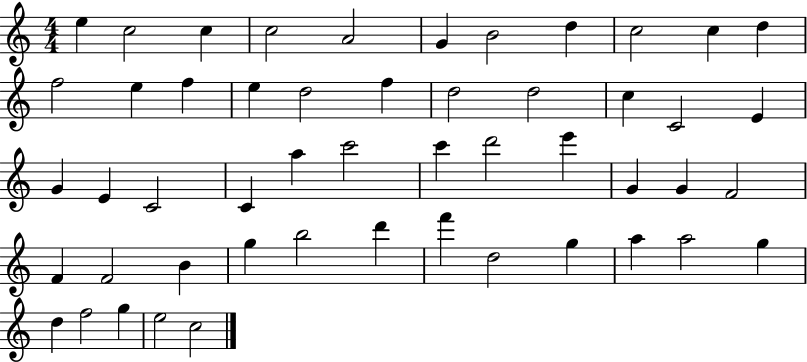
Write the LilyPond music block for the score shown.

{
  \clef treble
  \numericTimeSignature
  \time 4/4
  \key c \major
  e''4 c''2 c''4 | c''2 a'2 | g'4 b'2 d''4 | c''2 c''4 d''4 | \break f''2 e''4 f''4 | e''4 d''2 f''4 | d''2 d''2 | c''4 c'2 e'4 | \break g'4 e'4 c'2 | c'4 a''4 c'''2 | c'''4 d'''2 e'''4 | g'4 g'4 f'2 | \break f'4 f'2 b'4 | g''4 b''2 d'''4 | f'''4 d''2 g''4 | a''4 a''2 g''4 | \break d''4 f''2 g''4 | e''2 c''2 | \bar "|."
}